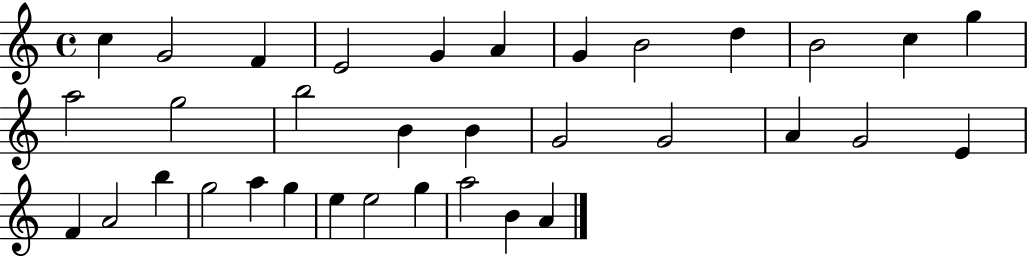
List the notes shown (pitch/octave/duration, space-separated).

C5/q G4/h F4/q E4/h G4/q A4/q G4/q B4/h D5/q B4/h C5/q G5/q A5/h G5/h B5/h B4/q B4/q G4/h G4/h A4/q G4/h E4/q F4/q A4/h B5/q G5/h A5/q G5/q E5/q E5/h G5/q A5/h B4/q A4/q